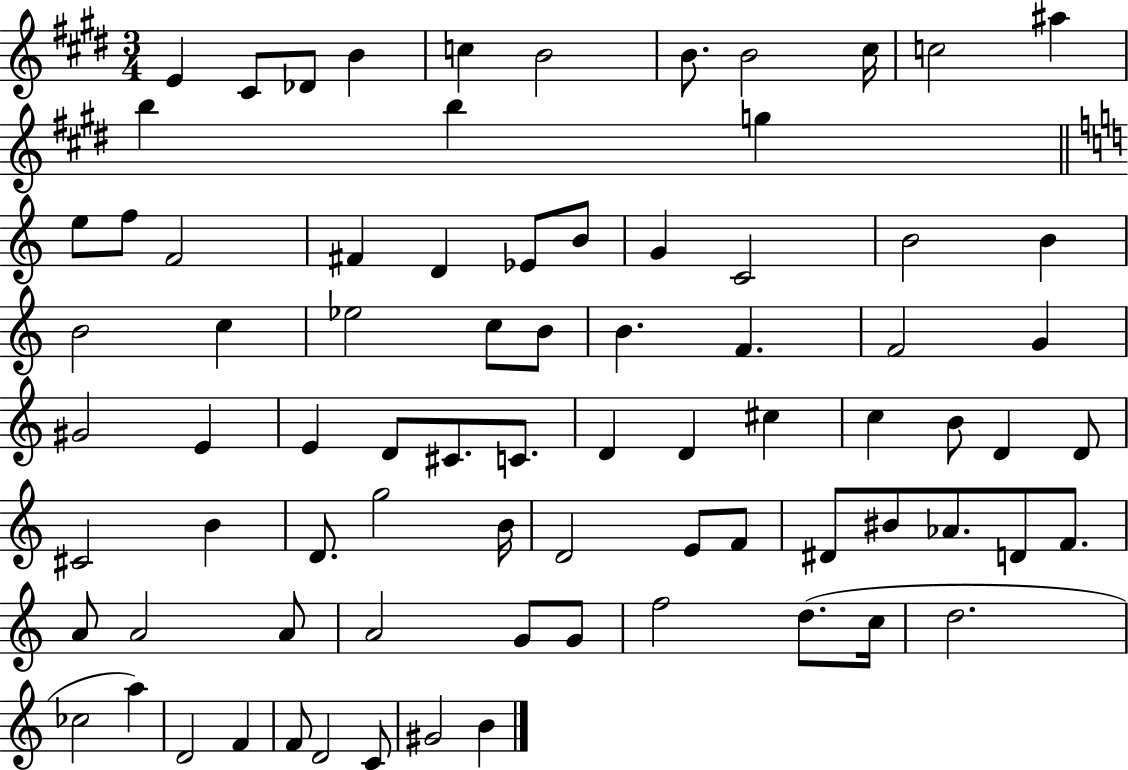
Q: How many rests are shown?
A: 0